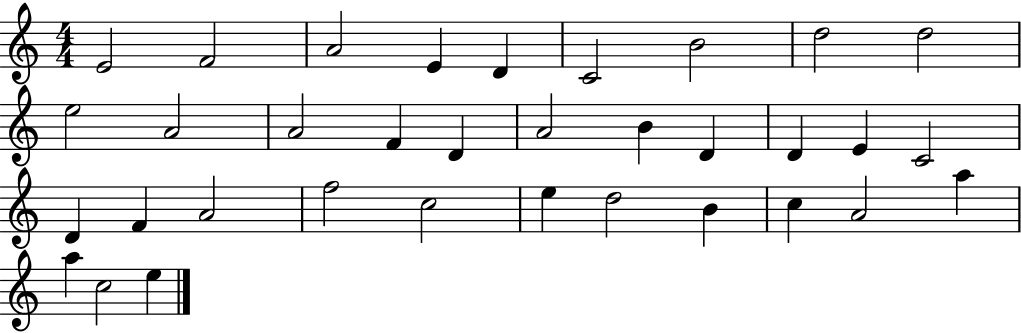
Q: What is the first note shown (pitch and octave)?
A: E4